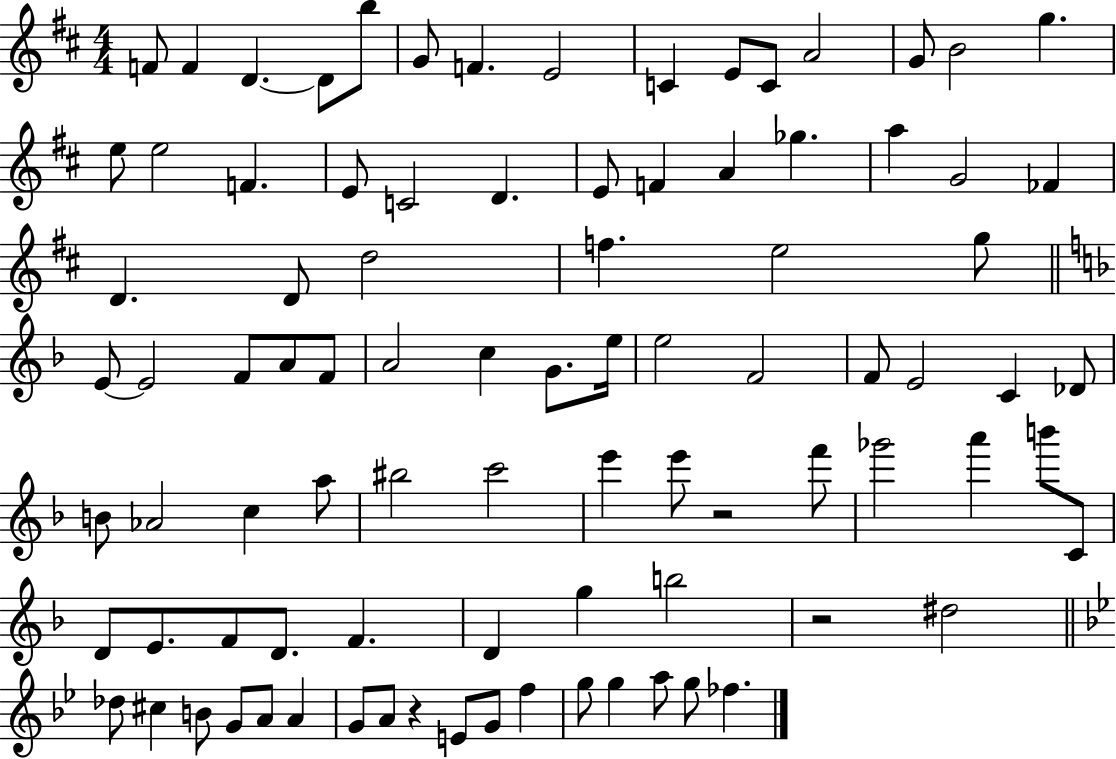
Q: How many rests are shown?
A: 3